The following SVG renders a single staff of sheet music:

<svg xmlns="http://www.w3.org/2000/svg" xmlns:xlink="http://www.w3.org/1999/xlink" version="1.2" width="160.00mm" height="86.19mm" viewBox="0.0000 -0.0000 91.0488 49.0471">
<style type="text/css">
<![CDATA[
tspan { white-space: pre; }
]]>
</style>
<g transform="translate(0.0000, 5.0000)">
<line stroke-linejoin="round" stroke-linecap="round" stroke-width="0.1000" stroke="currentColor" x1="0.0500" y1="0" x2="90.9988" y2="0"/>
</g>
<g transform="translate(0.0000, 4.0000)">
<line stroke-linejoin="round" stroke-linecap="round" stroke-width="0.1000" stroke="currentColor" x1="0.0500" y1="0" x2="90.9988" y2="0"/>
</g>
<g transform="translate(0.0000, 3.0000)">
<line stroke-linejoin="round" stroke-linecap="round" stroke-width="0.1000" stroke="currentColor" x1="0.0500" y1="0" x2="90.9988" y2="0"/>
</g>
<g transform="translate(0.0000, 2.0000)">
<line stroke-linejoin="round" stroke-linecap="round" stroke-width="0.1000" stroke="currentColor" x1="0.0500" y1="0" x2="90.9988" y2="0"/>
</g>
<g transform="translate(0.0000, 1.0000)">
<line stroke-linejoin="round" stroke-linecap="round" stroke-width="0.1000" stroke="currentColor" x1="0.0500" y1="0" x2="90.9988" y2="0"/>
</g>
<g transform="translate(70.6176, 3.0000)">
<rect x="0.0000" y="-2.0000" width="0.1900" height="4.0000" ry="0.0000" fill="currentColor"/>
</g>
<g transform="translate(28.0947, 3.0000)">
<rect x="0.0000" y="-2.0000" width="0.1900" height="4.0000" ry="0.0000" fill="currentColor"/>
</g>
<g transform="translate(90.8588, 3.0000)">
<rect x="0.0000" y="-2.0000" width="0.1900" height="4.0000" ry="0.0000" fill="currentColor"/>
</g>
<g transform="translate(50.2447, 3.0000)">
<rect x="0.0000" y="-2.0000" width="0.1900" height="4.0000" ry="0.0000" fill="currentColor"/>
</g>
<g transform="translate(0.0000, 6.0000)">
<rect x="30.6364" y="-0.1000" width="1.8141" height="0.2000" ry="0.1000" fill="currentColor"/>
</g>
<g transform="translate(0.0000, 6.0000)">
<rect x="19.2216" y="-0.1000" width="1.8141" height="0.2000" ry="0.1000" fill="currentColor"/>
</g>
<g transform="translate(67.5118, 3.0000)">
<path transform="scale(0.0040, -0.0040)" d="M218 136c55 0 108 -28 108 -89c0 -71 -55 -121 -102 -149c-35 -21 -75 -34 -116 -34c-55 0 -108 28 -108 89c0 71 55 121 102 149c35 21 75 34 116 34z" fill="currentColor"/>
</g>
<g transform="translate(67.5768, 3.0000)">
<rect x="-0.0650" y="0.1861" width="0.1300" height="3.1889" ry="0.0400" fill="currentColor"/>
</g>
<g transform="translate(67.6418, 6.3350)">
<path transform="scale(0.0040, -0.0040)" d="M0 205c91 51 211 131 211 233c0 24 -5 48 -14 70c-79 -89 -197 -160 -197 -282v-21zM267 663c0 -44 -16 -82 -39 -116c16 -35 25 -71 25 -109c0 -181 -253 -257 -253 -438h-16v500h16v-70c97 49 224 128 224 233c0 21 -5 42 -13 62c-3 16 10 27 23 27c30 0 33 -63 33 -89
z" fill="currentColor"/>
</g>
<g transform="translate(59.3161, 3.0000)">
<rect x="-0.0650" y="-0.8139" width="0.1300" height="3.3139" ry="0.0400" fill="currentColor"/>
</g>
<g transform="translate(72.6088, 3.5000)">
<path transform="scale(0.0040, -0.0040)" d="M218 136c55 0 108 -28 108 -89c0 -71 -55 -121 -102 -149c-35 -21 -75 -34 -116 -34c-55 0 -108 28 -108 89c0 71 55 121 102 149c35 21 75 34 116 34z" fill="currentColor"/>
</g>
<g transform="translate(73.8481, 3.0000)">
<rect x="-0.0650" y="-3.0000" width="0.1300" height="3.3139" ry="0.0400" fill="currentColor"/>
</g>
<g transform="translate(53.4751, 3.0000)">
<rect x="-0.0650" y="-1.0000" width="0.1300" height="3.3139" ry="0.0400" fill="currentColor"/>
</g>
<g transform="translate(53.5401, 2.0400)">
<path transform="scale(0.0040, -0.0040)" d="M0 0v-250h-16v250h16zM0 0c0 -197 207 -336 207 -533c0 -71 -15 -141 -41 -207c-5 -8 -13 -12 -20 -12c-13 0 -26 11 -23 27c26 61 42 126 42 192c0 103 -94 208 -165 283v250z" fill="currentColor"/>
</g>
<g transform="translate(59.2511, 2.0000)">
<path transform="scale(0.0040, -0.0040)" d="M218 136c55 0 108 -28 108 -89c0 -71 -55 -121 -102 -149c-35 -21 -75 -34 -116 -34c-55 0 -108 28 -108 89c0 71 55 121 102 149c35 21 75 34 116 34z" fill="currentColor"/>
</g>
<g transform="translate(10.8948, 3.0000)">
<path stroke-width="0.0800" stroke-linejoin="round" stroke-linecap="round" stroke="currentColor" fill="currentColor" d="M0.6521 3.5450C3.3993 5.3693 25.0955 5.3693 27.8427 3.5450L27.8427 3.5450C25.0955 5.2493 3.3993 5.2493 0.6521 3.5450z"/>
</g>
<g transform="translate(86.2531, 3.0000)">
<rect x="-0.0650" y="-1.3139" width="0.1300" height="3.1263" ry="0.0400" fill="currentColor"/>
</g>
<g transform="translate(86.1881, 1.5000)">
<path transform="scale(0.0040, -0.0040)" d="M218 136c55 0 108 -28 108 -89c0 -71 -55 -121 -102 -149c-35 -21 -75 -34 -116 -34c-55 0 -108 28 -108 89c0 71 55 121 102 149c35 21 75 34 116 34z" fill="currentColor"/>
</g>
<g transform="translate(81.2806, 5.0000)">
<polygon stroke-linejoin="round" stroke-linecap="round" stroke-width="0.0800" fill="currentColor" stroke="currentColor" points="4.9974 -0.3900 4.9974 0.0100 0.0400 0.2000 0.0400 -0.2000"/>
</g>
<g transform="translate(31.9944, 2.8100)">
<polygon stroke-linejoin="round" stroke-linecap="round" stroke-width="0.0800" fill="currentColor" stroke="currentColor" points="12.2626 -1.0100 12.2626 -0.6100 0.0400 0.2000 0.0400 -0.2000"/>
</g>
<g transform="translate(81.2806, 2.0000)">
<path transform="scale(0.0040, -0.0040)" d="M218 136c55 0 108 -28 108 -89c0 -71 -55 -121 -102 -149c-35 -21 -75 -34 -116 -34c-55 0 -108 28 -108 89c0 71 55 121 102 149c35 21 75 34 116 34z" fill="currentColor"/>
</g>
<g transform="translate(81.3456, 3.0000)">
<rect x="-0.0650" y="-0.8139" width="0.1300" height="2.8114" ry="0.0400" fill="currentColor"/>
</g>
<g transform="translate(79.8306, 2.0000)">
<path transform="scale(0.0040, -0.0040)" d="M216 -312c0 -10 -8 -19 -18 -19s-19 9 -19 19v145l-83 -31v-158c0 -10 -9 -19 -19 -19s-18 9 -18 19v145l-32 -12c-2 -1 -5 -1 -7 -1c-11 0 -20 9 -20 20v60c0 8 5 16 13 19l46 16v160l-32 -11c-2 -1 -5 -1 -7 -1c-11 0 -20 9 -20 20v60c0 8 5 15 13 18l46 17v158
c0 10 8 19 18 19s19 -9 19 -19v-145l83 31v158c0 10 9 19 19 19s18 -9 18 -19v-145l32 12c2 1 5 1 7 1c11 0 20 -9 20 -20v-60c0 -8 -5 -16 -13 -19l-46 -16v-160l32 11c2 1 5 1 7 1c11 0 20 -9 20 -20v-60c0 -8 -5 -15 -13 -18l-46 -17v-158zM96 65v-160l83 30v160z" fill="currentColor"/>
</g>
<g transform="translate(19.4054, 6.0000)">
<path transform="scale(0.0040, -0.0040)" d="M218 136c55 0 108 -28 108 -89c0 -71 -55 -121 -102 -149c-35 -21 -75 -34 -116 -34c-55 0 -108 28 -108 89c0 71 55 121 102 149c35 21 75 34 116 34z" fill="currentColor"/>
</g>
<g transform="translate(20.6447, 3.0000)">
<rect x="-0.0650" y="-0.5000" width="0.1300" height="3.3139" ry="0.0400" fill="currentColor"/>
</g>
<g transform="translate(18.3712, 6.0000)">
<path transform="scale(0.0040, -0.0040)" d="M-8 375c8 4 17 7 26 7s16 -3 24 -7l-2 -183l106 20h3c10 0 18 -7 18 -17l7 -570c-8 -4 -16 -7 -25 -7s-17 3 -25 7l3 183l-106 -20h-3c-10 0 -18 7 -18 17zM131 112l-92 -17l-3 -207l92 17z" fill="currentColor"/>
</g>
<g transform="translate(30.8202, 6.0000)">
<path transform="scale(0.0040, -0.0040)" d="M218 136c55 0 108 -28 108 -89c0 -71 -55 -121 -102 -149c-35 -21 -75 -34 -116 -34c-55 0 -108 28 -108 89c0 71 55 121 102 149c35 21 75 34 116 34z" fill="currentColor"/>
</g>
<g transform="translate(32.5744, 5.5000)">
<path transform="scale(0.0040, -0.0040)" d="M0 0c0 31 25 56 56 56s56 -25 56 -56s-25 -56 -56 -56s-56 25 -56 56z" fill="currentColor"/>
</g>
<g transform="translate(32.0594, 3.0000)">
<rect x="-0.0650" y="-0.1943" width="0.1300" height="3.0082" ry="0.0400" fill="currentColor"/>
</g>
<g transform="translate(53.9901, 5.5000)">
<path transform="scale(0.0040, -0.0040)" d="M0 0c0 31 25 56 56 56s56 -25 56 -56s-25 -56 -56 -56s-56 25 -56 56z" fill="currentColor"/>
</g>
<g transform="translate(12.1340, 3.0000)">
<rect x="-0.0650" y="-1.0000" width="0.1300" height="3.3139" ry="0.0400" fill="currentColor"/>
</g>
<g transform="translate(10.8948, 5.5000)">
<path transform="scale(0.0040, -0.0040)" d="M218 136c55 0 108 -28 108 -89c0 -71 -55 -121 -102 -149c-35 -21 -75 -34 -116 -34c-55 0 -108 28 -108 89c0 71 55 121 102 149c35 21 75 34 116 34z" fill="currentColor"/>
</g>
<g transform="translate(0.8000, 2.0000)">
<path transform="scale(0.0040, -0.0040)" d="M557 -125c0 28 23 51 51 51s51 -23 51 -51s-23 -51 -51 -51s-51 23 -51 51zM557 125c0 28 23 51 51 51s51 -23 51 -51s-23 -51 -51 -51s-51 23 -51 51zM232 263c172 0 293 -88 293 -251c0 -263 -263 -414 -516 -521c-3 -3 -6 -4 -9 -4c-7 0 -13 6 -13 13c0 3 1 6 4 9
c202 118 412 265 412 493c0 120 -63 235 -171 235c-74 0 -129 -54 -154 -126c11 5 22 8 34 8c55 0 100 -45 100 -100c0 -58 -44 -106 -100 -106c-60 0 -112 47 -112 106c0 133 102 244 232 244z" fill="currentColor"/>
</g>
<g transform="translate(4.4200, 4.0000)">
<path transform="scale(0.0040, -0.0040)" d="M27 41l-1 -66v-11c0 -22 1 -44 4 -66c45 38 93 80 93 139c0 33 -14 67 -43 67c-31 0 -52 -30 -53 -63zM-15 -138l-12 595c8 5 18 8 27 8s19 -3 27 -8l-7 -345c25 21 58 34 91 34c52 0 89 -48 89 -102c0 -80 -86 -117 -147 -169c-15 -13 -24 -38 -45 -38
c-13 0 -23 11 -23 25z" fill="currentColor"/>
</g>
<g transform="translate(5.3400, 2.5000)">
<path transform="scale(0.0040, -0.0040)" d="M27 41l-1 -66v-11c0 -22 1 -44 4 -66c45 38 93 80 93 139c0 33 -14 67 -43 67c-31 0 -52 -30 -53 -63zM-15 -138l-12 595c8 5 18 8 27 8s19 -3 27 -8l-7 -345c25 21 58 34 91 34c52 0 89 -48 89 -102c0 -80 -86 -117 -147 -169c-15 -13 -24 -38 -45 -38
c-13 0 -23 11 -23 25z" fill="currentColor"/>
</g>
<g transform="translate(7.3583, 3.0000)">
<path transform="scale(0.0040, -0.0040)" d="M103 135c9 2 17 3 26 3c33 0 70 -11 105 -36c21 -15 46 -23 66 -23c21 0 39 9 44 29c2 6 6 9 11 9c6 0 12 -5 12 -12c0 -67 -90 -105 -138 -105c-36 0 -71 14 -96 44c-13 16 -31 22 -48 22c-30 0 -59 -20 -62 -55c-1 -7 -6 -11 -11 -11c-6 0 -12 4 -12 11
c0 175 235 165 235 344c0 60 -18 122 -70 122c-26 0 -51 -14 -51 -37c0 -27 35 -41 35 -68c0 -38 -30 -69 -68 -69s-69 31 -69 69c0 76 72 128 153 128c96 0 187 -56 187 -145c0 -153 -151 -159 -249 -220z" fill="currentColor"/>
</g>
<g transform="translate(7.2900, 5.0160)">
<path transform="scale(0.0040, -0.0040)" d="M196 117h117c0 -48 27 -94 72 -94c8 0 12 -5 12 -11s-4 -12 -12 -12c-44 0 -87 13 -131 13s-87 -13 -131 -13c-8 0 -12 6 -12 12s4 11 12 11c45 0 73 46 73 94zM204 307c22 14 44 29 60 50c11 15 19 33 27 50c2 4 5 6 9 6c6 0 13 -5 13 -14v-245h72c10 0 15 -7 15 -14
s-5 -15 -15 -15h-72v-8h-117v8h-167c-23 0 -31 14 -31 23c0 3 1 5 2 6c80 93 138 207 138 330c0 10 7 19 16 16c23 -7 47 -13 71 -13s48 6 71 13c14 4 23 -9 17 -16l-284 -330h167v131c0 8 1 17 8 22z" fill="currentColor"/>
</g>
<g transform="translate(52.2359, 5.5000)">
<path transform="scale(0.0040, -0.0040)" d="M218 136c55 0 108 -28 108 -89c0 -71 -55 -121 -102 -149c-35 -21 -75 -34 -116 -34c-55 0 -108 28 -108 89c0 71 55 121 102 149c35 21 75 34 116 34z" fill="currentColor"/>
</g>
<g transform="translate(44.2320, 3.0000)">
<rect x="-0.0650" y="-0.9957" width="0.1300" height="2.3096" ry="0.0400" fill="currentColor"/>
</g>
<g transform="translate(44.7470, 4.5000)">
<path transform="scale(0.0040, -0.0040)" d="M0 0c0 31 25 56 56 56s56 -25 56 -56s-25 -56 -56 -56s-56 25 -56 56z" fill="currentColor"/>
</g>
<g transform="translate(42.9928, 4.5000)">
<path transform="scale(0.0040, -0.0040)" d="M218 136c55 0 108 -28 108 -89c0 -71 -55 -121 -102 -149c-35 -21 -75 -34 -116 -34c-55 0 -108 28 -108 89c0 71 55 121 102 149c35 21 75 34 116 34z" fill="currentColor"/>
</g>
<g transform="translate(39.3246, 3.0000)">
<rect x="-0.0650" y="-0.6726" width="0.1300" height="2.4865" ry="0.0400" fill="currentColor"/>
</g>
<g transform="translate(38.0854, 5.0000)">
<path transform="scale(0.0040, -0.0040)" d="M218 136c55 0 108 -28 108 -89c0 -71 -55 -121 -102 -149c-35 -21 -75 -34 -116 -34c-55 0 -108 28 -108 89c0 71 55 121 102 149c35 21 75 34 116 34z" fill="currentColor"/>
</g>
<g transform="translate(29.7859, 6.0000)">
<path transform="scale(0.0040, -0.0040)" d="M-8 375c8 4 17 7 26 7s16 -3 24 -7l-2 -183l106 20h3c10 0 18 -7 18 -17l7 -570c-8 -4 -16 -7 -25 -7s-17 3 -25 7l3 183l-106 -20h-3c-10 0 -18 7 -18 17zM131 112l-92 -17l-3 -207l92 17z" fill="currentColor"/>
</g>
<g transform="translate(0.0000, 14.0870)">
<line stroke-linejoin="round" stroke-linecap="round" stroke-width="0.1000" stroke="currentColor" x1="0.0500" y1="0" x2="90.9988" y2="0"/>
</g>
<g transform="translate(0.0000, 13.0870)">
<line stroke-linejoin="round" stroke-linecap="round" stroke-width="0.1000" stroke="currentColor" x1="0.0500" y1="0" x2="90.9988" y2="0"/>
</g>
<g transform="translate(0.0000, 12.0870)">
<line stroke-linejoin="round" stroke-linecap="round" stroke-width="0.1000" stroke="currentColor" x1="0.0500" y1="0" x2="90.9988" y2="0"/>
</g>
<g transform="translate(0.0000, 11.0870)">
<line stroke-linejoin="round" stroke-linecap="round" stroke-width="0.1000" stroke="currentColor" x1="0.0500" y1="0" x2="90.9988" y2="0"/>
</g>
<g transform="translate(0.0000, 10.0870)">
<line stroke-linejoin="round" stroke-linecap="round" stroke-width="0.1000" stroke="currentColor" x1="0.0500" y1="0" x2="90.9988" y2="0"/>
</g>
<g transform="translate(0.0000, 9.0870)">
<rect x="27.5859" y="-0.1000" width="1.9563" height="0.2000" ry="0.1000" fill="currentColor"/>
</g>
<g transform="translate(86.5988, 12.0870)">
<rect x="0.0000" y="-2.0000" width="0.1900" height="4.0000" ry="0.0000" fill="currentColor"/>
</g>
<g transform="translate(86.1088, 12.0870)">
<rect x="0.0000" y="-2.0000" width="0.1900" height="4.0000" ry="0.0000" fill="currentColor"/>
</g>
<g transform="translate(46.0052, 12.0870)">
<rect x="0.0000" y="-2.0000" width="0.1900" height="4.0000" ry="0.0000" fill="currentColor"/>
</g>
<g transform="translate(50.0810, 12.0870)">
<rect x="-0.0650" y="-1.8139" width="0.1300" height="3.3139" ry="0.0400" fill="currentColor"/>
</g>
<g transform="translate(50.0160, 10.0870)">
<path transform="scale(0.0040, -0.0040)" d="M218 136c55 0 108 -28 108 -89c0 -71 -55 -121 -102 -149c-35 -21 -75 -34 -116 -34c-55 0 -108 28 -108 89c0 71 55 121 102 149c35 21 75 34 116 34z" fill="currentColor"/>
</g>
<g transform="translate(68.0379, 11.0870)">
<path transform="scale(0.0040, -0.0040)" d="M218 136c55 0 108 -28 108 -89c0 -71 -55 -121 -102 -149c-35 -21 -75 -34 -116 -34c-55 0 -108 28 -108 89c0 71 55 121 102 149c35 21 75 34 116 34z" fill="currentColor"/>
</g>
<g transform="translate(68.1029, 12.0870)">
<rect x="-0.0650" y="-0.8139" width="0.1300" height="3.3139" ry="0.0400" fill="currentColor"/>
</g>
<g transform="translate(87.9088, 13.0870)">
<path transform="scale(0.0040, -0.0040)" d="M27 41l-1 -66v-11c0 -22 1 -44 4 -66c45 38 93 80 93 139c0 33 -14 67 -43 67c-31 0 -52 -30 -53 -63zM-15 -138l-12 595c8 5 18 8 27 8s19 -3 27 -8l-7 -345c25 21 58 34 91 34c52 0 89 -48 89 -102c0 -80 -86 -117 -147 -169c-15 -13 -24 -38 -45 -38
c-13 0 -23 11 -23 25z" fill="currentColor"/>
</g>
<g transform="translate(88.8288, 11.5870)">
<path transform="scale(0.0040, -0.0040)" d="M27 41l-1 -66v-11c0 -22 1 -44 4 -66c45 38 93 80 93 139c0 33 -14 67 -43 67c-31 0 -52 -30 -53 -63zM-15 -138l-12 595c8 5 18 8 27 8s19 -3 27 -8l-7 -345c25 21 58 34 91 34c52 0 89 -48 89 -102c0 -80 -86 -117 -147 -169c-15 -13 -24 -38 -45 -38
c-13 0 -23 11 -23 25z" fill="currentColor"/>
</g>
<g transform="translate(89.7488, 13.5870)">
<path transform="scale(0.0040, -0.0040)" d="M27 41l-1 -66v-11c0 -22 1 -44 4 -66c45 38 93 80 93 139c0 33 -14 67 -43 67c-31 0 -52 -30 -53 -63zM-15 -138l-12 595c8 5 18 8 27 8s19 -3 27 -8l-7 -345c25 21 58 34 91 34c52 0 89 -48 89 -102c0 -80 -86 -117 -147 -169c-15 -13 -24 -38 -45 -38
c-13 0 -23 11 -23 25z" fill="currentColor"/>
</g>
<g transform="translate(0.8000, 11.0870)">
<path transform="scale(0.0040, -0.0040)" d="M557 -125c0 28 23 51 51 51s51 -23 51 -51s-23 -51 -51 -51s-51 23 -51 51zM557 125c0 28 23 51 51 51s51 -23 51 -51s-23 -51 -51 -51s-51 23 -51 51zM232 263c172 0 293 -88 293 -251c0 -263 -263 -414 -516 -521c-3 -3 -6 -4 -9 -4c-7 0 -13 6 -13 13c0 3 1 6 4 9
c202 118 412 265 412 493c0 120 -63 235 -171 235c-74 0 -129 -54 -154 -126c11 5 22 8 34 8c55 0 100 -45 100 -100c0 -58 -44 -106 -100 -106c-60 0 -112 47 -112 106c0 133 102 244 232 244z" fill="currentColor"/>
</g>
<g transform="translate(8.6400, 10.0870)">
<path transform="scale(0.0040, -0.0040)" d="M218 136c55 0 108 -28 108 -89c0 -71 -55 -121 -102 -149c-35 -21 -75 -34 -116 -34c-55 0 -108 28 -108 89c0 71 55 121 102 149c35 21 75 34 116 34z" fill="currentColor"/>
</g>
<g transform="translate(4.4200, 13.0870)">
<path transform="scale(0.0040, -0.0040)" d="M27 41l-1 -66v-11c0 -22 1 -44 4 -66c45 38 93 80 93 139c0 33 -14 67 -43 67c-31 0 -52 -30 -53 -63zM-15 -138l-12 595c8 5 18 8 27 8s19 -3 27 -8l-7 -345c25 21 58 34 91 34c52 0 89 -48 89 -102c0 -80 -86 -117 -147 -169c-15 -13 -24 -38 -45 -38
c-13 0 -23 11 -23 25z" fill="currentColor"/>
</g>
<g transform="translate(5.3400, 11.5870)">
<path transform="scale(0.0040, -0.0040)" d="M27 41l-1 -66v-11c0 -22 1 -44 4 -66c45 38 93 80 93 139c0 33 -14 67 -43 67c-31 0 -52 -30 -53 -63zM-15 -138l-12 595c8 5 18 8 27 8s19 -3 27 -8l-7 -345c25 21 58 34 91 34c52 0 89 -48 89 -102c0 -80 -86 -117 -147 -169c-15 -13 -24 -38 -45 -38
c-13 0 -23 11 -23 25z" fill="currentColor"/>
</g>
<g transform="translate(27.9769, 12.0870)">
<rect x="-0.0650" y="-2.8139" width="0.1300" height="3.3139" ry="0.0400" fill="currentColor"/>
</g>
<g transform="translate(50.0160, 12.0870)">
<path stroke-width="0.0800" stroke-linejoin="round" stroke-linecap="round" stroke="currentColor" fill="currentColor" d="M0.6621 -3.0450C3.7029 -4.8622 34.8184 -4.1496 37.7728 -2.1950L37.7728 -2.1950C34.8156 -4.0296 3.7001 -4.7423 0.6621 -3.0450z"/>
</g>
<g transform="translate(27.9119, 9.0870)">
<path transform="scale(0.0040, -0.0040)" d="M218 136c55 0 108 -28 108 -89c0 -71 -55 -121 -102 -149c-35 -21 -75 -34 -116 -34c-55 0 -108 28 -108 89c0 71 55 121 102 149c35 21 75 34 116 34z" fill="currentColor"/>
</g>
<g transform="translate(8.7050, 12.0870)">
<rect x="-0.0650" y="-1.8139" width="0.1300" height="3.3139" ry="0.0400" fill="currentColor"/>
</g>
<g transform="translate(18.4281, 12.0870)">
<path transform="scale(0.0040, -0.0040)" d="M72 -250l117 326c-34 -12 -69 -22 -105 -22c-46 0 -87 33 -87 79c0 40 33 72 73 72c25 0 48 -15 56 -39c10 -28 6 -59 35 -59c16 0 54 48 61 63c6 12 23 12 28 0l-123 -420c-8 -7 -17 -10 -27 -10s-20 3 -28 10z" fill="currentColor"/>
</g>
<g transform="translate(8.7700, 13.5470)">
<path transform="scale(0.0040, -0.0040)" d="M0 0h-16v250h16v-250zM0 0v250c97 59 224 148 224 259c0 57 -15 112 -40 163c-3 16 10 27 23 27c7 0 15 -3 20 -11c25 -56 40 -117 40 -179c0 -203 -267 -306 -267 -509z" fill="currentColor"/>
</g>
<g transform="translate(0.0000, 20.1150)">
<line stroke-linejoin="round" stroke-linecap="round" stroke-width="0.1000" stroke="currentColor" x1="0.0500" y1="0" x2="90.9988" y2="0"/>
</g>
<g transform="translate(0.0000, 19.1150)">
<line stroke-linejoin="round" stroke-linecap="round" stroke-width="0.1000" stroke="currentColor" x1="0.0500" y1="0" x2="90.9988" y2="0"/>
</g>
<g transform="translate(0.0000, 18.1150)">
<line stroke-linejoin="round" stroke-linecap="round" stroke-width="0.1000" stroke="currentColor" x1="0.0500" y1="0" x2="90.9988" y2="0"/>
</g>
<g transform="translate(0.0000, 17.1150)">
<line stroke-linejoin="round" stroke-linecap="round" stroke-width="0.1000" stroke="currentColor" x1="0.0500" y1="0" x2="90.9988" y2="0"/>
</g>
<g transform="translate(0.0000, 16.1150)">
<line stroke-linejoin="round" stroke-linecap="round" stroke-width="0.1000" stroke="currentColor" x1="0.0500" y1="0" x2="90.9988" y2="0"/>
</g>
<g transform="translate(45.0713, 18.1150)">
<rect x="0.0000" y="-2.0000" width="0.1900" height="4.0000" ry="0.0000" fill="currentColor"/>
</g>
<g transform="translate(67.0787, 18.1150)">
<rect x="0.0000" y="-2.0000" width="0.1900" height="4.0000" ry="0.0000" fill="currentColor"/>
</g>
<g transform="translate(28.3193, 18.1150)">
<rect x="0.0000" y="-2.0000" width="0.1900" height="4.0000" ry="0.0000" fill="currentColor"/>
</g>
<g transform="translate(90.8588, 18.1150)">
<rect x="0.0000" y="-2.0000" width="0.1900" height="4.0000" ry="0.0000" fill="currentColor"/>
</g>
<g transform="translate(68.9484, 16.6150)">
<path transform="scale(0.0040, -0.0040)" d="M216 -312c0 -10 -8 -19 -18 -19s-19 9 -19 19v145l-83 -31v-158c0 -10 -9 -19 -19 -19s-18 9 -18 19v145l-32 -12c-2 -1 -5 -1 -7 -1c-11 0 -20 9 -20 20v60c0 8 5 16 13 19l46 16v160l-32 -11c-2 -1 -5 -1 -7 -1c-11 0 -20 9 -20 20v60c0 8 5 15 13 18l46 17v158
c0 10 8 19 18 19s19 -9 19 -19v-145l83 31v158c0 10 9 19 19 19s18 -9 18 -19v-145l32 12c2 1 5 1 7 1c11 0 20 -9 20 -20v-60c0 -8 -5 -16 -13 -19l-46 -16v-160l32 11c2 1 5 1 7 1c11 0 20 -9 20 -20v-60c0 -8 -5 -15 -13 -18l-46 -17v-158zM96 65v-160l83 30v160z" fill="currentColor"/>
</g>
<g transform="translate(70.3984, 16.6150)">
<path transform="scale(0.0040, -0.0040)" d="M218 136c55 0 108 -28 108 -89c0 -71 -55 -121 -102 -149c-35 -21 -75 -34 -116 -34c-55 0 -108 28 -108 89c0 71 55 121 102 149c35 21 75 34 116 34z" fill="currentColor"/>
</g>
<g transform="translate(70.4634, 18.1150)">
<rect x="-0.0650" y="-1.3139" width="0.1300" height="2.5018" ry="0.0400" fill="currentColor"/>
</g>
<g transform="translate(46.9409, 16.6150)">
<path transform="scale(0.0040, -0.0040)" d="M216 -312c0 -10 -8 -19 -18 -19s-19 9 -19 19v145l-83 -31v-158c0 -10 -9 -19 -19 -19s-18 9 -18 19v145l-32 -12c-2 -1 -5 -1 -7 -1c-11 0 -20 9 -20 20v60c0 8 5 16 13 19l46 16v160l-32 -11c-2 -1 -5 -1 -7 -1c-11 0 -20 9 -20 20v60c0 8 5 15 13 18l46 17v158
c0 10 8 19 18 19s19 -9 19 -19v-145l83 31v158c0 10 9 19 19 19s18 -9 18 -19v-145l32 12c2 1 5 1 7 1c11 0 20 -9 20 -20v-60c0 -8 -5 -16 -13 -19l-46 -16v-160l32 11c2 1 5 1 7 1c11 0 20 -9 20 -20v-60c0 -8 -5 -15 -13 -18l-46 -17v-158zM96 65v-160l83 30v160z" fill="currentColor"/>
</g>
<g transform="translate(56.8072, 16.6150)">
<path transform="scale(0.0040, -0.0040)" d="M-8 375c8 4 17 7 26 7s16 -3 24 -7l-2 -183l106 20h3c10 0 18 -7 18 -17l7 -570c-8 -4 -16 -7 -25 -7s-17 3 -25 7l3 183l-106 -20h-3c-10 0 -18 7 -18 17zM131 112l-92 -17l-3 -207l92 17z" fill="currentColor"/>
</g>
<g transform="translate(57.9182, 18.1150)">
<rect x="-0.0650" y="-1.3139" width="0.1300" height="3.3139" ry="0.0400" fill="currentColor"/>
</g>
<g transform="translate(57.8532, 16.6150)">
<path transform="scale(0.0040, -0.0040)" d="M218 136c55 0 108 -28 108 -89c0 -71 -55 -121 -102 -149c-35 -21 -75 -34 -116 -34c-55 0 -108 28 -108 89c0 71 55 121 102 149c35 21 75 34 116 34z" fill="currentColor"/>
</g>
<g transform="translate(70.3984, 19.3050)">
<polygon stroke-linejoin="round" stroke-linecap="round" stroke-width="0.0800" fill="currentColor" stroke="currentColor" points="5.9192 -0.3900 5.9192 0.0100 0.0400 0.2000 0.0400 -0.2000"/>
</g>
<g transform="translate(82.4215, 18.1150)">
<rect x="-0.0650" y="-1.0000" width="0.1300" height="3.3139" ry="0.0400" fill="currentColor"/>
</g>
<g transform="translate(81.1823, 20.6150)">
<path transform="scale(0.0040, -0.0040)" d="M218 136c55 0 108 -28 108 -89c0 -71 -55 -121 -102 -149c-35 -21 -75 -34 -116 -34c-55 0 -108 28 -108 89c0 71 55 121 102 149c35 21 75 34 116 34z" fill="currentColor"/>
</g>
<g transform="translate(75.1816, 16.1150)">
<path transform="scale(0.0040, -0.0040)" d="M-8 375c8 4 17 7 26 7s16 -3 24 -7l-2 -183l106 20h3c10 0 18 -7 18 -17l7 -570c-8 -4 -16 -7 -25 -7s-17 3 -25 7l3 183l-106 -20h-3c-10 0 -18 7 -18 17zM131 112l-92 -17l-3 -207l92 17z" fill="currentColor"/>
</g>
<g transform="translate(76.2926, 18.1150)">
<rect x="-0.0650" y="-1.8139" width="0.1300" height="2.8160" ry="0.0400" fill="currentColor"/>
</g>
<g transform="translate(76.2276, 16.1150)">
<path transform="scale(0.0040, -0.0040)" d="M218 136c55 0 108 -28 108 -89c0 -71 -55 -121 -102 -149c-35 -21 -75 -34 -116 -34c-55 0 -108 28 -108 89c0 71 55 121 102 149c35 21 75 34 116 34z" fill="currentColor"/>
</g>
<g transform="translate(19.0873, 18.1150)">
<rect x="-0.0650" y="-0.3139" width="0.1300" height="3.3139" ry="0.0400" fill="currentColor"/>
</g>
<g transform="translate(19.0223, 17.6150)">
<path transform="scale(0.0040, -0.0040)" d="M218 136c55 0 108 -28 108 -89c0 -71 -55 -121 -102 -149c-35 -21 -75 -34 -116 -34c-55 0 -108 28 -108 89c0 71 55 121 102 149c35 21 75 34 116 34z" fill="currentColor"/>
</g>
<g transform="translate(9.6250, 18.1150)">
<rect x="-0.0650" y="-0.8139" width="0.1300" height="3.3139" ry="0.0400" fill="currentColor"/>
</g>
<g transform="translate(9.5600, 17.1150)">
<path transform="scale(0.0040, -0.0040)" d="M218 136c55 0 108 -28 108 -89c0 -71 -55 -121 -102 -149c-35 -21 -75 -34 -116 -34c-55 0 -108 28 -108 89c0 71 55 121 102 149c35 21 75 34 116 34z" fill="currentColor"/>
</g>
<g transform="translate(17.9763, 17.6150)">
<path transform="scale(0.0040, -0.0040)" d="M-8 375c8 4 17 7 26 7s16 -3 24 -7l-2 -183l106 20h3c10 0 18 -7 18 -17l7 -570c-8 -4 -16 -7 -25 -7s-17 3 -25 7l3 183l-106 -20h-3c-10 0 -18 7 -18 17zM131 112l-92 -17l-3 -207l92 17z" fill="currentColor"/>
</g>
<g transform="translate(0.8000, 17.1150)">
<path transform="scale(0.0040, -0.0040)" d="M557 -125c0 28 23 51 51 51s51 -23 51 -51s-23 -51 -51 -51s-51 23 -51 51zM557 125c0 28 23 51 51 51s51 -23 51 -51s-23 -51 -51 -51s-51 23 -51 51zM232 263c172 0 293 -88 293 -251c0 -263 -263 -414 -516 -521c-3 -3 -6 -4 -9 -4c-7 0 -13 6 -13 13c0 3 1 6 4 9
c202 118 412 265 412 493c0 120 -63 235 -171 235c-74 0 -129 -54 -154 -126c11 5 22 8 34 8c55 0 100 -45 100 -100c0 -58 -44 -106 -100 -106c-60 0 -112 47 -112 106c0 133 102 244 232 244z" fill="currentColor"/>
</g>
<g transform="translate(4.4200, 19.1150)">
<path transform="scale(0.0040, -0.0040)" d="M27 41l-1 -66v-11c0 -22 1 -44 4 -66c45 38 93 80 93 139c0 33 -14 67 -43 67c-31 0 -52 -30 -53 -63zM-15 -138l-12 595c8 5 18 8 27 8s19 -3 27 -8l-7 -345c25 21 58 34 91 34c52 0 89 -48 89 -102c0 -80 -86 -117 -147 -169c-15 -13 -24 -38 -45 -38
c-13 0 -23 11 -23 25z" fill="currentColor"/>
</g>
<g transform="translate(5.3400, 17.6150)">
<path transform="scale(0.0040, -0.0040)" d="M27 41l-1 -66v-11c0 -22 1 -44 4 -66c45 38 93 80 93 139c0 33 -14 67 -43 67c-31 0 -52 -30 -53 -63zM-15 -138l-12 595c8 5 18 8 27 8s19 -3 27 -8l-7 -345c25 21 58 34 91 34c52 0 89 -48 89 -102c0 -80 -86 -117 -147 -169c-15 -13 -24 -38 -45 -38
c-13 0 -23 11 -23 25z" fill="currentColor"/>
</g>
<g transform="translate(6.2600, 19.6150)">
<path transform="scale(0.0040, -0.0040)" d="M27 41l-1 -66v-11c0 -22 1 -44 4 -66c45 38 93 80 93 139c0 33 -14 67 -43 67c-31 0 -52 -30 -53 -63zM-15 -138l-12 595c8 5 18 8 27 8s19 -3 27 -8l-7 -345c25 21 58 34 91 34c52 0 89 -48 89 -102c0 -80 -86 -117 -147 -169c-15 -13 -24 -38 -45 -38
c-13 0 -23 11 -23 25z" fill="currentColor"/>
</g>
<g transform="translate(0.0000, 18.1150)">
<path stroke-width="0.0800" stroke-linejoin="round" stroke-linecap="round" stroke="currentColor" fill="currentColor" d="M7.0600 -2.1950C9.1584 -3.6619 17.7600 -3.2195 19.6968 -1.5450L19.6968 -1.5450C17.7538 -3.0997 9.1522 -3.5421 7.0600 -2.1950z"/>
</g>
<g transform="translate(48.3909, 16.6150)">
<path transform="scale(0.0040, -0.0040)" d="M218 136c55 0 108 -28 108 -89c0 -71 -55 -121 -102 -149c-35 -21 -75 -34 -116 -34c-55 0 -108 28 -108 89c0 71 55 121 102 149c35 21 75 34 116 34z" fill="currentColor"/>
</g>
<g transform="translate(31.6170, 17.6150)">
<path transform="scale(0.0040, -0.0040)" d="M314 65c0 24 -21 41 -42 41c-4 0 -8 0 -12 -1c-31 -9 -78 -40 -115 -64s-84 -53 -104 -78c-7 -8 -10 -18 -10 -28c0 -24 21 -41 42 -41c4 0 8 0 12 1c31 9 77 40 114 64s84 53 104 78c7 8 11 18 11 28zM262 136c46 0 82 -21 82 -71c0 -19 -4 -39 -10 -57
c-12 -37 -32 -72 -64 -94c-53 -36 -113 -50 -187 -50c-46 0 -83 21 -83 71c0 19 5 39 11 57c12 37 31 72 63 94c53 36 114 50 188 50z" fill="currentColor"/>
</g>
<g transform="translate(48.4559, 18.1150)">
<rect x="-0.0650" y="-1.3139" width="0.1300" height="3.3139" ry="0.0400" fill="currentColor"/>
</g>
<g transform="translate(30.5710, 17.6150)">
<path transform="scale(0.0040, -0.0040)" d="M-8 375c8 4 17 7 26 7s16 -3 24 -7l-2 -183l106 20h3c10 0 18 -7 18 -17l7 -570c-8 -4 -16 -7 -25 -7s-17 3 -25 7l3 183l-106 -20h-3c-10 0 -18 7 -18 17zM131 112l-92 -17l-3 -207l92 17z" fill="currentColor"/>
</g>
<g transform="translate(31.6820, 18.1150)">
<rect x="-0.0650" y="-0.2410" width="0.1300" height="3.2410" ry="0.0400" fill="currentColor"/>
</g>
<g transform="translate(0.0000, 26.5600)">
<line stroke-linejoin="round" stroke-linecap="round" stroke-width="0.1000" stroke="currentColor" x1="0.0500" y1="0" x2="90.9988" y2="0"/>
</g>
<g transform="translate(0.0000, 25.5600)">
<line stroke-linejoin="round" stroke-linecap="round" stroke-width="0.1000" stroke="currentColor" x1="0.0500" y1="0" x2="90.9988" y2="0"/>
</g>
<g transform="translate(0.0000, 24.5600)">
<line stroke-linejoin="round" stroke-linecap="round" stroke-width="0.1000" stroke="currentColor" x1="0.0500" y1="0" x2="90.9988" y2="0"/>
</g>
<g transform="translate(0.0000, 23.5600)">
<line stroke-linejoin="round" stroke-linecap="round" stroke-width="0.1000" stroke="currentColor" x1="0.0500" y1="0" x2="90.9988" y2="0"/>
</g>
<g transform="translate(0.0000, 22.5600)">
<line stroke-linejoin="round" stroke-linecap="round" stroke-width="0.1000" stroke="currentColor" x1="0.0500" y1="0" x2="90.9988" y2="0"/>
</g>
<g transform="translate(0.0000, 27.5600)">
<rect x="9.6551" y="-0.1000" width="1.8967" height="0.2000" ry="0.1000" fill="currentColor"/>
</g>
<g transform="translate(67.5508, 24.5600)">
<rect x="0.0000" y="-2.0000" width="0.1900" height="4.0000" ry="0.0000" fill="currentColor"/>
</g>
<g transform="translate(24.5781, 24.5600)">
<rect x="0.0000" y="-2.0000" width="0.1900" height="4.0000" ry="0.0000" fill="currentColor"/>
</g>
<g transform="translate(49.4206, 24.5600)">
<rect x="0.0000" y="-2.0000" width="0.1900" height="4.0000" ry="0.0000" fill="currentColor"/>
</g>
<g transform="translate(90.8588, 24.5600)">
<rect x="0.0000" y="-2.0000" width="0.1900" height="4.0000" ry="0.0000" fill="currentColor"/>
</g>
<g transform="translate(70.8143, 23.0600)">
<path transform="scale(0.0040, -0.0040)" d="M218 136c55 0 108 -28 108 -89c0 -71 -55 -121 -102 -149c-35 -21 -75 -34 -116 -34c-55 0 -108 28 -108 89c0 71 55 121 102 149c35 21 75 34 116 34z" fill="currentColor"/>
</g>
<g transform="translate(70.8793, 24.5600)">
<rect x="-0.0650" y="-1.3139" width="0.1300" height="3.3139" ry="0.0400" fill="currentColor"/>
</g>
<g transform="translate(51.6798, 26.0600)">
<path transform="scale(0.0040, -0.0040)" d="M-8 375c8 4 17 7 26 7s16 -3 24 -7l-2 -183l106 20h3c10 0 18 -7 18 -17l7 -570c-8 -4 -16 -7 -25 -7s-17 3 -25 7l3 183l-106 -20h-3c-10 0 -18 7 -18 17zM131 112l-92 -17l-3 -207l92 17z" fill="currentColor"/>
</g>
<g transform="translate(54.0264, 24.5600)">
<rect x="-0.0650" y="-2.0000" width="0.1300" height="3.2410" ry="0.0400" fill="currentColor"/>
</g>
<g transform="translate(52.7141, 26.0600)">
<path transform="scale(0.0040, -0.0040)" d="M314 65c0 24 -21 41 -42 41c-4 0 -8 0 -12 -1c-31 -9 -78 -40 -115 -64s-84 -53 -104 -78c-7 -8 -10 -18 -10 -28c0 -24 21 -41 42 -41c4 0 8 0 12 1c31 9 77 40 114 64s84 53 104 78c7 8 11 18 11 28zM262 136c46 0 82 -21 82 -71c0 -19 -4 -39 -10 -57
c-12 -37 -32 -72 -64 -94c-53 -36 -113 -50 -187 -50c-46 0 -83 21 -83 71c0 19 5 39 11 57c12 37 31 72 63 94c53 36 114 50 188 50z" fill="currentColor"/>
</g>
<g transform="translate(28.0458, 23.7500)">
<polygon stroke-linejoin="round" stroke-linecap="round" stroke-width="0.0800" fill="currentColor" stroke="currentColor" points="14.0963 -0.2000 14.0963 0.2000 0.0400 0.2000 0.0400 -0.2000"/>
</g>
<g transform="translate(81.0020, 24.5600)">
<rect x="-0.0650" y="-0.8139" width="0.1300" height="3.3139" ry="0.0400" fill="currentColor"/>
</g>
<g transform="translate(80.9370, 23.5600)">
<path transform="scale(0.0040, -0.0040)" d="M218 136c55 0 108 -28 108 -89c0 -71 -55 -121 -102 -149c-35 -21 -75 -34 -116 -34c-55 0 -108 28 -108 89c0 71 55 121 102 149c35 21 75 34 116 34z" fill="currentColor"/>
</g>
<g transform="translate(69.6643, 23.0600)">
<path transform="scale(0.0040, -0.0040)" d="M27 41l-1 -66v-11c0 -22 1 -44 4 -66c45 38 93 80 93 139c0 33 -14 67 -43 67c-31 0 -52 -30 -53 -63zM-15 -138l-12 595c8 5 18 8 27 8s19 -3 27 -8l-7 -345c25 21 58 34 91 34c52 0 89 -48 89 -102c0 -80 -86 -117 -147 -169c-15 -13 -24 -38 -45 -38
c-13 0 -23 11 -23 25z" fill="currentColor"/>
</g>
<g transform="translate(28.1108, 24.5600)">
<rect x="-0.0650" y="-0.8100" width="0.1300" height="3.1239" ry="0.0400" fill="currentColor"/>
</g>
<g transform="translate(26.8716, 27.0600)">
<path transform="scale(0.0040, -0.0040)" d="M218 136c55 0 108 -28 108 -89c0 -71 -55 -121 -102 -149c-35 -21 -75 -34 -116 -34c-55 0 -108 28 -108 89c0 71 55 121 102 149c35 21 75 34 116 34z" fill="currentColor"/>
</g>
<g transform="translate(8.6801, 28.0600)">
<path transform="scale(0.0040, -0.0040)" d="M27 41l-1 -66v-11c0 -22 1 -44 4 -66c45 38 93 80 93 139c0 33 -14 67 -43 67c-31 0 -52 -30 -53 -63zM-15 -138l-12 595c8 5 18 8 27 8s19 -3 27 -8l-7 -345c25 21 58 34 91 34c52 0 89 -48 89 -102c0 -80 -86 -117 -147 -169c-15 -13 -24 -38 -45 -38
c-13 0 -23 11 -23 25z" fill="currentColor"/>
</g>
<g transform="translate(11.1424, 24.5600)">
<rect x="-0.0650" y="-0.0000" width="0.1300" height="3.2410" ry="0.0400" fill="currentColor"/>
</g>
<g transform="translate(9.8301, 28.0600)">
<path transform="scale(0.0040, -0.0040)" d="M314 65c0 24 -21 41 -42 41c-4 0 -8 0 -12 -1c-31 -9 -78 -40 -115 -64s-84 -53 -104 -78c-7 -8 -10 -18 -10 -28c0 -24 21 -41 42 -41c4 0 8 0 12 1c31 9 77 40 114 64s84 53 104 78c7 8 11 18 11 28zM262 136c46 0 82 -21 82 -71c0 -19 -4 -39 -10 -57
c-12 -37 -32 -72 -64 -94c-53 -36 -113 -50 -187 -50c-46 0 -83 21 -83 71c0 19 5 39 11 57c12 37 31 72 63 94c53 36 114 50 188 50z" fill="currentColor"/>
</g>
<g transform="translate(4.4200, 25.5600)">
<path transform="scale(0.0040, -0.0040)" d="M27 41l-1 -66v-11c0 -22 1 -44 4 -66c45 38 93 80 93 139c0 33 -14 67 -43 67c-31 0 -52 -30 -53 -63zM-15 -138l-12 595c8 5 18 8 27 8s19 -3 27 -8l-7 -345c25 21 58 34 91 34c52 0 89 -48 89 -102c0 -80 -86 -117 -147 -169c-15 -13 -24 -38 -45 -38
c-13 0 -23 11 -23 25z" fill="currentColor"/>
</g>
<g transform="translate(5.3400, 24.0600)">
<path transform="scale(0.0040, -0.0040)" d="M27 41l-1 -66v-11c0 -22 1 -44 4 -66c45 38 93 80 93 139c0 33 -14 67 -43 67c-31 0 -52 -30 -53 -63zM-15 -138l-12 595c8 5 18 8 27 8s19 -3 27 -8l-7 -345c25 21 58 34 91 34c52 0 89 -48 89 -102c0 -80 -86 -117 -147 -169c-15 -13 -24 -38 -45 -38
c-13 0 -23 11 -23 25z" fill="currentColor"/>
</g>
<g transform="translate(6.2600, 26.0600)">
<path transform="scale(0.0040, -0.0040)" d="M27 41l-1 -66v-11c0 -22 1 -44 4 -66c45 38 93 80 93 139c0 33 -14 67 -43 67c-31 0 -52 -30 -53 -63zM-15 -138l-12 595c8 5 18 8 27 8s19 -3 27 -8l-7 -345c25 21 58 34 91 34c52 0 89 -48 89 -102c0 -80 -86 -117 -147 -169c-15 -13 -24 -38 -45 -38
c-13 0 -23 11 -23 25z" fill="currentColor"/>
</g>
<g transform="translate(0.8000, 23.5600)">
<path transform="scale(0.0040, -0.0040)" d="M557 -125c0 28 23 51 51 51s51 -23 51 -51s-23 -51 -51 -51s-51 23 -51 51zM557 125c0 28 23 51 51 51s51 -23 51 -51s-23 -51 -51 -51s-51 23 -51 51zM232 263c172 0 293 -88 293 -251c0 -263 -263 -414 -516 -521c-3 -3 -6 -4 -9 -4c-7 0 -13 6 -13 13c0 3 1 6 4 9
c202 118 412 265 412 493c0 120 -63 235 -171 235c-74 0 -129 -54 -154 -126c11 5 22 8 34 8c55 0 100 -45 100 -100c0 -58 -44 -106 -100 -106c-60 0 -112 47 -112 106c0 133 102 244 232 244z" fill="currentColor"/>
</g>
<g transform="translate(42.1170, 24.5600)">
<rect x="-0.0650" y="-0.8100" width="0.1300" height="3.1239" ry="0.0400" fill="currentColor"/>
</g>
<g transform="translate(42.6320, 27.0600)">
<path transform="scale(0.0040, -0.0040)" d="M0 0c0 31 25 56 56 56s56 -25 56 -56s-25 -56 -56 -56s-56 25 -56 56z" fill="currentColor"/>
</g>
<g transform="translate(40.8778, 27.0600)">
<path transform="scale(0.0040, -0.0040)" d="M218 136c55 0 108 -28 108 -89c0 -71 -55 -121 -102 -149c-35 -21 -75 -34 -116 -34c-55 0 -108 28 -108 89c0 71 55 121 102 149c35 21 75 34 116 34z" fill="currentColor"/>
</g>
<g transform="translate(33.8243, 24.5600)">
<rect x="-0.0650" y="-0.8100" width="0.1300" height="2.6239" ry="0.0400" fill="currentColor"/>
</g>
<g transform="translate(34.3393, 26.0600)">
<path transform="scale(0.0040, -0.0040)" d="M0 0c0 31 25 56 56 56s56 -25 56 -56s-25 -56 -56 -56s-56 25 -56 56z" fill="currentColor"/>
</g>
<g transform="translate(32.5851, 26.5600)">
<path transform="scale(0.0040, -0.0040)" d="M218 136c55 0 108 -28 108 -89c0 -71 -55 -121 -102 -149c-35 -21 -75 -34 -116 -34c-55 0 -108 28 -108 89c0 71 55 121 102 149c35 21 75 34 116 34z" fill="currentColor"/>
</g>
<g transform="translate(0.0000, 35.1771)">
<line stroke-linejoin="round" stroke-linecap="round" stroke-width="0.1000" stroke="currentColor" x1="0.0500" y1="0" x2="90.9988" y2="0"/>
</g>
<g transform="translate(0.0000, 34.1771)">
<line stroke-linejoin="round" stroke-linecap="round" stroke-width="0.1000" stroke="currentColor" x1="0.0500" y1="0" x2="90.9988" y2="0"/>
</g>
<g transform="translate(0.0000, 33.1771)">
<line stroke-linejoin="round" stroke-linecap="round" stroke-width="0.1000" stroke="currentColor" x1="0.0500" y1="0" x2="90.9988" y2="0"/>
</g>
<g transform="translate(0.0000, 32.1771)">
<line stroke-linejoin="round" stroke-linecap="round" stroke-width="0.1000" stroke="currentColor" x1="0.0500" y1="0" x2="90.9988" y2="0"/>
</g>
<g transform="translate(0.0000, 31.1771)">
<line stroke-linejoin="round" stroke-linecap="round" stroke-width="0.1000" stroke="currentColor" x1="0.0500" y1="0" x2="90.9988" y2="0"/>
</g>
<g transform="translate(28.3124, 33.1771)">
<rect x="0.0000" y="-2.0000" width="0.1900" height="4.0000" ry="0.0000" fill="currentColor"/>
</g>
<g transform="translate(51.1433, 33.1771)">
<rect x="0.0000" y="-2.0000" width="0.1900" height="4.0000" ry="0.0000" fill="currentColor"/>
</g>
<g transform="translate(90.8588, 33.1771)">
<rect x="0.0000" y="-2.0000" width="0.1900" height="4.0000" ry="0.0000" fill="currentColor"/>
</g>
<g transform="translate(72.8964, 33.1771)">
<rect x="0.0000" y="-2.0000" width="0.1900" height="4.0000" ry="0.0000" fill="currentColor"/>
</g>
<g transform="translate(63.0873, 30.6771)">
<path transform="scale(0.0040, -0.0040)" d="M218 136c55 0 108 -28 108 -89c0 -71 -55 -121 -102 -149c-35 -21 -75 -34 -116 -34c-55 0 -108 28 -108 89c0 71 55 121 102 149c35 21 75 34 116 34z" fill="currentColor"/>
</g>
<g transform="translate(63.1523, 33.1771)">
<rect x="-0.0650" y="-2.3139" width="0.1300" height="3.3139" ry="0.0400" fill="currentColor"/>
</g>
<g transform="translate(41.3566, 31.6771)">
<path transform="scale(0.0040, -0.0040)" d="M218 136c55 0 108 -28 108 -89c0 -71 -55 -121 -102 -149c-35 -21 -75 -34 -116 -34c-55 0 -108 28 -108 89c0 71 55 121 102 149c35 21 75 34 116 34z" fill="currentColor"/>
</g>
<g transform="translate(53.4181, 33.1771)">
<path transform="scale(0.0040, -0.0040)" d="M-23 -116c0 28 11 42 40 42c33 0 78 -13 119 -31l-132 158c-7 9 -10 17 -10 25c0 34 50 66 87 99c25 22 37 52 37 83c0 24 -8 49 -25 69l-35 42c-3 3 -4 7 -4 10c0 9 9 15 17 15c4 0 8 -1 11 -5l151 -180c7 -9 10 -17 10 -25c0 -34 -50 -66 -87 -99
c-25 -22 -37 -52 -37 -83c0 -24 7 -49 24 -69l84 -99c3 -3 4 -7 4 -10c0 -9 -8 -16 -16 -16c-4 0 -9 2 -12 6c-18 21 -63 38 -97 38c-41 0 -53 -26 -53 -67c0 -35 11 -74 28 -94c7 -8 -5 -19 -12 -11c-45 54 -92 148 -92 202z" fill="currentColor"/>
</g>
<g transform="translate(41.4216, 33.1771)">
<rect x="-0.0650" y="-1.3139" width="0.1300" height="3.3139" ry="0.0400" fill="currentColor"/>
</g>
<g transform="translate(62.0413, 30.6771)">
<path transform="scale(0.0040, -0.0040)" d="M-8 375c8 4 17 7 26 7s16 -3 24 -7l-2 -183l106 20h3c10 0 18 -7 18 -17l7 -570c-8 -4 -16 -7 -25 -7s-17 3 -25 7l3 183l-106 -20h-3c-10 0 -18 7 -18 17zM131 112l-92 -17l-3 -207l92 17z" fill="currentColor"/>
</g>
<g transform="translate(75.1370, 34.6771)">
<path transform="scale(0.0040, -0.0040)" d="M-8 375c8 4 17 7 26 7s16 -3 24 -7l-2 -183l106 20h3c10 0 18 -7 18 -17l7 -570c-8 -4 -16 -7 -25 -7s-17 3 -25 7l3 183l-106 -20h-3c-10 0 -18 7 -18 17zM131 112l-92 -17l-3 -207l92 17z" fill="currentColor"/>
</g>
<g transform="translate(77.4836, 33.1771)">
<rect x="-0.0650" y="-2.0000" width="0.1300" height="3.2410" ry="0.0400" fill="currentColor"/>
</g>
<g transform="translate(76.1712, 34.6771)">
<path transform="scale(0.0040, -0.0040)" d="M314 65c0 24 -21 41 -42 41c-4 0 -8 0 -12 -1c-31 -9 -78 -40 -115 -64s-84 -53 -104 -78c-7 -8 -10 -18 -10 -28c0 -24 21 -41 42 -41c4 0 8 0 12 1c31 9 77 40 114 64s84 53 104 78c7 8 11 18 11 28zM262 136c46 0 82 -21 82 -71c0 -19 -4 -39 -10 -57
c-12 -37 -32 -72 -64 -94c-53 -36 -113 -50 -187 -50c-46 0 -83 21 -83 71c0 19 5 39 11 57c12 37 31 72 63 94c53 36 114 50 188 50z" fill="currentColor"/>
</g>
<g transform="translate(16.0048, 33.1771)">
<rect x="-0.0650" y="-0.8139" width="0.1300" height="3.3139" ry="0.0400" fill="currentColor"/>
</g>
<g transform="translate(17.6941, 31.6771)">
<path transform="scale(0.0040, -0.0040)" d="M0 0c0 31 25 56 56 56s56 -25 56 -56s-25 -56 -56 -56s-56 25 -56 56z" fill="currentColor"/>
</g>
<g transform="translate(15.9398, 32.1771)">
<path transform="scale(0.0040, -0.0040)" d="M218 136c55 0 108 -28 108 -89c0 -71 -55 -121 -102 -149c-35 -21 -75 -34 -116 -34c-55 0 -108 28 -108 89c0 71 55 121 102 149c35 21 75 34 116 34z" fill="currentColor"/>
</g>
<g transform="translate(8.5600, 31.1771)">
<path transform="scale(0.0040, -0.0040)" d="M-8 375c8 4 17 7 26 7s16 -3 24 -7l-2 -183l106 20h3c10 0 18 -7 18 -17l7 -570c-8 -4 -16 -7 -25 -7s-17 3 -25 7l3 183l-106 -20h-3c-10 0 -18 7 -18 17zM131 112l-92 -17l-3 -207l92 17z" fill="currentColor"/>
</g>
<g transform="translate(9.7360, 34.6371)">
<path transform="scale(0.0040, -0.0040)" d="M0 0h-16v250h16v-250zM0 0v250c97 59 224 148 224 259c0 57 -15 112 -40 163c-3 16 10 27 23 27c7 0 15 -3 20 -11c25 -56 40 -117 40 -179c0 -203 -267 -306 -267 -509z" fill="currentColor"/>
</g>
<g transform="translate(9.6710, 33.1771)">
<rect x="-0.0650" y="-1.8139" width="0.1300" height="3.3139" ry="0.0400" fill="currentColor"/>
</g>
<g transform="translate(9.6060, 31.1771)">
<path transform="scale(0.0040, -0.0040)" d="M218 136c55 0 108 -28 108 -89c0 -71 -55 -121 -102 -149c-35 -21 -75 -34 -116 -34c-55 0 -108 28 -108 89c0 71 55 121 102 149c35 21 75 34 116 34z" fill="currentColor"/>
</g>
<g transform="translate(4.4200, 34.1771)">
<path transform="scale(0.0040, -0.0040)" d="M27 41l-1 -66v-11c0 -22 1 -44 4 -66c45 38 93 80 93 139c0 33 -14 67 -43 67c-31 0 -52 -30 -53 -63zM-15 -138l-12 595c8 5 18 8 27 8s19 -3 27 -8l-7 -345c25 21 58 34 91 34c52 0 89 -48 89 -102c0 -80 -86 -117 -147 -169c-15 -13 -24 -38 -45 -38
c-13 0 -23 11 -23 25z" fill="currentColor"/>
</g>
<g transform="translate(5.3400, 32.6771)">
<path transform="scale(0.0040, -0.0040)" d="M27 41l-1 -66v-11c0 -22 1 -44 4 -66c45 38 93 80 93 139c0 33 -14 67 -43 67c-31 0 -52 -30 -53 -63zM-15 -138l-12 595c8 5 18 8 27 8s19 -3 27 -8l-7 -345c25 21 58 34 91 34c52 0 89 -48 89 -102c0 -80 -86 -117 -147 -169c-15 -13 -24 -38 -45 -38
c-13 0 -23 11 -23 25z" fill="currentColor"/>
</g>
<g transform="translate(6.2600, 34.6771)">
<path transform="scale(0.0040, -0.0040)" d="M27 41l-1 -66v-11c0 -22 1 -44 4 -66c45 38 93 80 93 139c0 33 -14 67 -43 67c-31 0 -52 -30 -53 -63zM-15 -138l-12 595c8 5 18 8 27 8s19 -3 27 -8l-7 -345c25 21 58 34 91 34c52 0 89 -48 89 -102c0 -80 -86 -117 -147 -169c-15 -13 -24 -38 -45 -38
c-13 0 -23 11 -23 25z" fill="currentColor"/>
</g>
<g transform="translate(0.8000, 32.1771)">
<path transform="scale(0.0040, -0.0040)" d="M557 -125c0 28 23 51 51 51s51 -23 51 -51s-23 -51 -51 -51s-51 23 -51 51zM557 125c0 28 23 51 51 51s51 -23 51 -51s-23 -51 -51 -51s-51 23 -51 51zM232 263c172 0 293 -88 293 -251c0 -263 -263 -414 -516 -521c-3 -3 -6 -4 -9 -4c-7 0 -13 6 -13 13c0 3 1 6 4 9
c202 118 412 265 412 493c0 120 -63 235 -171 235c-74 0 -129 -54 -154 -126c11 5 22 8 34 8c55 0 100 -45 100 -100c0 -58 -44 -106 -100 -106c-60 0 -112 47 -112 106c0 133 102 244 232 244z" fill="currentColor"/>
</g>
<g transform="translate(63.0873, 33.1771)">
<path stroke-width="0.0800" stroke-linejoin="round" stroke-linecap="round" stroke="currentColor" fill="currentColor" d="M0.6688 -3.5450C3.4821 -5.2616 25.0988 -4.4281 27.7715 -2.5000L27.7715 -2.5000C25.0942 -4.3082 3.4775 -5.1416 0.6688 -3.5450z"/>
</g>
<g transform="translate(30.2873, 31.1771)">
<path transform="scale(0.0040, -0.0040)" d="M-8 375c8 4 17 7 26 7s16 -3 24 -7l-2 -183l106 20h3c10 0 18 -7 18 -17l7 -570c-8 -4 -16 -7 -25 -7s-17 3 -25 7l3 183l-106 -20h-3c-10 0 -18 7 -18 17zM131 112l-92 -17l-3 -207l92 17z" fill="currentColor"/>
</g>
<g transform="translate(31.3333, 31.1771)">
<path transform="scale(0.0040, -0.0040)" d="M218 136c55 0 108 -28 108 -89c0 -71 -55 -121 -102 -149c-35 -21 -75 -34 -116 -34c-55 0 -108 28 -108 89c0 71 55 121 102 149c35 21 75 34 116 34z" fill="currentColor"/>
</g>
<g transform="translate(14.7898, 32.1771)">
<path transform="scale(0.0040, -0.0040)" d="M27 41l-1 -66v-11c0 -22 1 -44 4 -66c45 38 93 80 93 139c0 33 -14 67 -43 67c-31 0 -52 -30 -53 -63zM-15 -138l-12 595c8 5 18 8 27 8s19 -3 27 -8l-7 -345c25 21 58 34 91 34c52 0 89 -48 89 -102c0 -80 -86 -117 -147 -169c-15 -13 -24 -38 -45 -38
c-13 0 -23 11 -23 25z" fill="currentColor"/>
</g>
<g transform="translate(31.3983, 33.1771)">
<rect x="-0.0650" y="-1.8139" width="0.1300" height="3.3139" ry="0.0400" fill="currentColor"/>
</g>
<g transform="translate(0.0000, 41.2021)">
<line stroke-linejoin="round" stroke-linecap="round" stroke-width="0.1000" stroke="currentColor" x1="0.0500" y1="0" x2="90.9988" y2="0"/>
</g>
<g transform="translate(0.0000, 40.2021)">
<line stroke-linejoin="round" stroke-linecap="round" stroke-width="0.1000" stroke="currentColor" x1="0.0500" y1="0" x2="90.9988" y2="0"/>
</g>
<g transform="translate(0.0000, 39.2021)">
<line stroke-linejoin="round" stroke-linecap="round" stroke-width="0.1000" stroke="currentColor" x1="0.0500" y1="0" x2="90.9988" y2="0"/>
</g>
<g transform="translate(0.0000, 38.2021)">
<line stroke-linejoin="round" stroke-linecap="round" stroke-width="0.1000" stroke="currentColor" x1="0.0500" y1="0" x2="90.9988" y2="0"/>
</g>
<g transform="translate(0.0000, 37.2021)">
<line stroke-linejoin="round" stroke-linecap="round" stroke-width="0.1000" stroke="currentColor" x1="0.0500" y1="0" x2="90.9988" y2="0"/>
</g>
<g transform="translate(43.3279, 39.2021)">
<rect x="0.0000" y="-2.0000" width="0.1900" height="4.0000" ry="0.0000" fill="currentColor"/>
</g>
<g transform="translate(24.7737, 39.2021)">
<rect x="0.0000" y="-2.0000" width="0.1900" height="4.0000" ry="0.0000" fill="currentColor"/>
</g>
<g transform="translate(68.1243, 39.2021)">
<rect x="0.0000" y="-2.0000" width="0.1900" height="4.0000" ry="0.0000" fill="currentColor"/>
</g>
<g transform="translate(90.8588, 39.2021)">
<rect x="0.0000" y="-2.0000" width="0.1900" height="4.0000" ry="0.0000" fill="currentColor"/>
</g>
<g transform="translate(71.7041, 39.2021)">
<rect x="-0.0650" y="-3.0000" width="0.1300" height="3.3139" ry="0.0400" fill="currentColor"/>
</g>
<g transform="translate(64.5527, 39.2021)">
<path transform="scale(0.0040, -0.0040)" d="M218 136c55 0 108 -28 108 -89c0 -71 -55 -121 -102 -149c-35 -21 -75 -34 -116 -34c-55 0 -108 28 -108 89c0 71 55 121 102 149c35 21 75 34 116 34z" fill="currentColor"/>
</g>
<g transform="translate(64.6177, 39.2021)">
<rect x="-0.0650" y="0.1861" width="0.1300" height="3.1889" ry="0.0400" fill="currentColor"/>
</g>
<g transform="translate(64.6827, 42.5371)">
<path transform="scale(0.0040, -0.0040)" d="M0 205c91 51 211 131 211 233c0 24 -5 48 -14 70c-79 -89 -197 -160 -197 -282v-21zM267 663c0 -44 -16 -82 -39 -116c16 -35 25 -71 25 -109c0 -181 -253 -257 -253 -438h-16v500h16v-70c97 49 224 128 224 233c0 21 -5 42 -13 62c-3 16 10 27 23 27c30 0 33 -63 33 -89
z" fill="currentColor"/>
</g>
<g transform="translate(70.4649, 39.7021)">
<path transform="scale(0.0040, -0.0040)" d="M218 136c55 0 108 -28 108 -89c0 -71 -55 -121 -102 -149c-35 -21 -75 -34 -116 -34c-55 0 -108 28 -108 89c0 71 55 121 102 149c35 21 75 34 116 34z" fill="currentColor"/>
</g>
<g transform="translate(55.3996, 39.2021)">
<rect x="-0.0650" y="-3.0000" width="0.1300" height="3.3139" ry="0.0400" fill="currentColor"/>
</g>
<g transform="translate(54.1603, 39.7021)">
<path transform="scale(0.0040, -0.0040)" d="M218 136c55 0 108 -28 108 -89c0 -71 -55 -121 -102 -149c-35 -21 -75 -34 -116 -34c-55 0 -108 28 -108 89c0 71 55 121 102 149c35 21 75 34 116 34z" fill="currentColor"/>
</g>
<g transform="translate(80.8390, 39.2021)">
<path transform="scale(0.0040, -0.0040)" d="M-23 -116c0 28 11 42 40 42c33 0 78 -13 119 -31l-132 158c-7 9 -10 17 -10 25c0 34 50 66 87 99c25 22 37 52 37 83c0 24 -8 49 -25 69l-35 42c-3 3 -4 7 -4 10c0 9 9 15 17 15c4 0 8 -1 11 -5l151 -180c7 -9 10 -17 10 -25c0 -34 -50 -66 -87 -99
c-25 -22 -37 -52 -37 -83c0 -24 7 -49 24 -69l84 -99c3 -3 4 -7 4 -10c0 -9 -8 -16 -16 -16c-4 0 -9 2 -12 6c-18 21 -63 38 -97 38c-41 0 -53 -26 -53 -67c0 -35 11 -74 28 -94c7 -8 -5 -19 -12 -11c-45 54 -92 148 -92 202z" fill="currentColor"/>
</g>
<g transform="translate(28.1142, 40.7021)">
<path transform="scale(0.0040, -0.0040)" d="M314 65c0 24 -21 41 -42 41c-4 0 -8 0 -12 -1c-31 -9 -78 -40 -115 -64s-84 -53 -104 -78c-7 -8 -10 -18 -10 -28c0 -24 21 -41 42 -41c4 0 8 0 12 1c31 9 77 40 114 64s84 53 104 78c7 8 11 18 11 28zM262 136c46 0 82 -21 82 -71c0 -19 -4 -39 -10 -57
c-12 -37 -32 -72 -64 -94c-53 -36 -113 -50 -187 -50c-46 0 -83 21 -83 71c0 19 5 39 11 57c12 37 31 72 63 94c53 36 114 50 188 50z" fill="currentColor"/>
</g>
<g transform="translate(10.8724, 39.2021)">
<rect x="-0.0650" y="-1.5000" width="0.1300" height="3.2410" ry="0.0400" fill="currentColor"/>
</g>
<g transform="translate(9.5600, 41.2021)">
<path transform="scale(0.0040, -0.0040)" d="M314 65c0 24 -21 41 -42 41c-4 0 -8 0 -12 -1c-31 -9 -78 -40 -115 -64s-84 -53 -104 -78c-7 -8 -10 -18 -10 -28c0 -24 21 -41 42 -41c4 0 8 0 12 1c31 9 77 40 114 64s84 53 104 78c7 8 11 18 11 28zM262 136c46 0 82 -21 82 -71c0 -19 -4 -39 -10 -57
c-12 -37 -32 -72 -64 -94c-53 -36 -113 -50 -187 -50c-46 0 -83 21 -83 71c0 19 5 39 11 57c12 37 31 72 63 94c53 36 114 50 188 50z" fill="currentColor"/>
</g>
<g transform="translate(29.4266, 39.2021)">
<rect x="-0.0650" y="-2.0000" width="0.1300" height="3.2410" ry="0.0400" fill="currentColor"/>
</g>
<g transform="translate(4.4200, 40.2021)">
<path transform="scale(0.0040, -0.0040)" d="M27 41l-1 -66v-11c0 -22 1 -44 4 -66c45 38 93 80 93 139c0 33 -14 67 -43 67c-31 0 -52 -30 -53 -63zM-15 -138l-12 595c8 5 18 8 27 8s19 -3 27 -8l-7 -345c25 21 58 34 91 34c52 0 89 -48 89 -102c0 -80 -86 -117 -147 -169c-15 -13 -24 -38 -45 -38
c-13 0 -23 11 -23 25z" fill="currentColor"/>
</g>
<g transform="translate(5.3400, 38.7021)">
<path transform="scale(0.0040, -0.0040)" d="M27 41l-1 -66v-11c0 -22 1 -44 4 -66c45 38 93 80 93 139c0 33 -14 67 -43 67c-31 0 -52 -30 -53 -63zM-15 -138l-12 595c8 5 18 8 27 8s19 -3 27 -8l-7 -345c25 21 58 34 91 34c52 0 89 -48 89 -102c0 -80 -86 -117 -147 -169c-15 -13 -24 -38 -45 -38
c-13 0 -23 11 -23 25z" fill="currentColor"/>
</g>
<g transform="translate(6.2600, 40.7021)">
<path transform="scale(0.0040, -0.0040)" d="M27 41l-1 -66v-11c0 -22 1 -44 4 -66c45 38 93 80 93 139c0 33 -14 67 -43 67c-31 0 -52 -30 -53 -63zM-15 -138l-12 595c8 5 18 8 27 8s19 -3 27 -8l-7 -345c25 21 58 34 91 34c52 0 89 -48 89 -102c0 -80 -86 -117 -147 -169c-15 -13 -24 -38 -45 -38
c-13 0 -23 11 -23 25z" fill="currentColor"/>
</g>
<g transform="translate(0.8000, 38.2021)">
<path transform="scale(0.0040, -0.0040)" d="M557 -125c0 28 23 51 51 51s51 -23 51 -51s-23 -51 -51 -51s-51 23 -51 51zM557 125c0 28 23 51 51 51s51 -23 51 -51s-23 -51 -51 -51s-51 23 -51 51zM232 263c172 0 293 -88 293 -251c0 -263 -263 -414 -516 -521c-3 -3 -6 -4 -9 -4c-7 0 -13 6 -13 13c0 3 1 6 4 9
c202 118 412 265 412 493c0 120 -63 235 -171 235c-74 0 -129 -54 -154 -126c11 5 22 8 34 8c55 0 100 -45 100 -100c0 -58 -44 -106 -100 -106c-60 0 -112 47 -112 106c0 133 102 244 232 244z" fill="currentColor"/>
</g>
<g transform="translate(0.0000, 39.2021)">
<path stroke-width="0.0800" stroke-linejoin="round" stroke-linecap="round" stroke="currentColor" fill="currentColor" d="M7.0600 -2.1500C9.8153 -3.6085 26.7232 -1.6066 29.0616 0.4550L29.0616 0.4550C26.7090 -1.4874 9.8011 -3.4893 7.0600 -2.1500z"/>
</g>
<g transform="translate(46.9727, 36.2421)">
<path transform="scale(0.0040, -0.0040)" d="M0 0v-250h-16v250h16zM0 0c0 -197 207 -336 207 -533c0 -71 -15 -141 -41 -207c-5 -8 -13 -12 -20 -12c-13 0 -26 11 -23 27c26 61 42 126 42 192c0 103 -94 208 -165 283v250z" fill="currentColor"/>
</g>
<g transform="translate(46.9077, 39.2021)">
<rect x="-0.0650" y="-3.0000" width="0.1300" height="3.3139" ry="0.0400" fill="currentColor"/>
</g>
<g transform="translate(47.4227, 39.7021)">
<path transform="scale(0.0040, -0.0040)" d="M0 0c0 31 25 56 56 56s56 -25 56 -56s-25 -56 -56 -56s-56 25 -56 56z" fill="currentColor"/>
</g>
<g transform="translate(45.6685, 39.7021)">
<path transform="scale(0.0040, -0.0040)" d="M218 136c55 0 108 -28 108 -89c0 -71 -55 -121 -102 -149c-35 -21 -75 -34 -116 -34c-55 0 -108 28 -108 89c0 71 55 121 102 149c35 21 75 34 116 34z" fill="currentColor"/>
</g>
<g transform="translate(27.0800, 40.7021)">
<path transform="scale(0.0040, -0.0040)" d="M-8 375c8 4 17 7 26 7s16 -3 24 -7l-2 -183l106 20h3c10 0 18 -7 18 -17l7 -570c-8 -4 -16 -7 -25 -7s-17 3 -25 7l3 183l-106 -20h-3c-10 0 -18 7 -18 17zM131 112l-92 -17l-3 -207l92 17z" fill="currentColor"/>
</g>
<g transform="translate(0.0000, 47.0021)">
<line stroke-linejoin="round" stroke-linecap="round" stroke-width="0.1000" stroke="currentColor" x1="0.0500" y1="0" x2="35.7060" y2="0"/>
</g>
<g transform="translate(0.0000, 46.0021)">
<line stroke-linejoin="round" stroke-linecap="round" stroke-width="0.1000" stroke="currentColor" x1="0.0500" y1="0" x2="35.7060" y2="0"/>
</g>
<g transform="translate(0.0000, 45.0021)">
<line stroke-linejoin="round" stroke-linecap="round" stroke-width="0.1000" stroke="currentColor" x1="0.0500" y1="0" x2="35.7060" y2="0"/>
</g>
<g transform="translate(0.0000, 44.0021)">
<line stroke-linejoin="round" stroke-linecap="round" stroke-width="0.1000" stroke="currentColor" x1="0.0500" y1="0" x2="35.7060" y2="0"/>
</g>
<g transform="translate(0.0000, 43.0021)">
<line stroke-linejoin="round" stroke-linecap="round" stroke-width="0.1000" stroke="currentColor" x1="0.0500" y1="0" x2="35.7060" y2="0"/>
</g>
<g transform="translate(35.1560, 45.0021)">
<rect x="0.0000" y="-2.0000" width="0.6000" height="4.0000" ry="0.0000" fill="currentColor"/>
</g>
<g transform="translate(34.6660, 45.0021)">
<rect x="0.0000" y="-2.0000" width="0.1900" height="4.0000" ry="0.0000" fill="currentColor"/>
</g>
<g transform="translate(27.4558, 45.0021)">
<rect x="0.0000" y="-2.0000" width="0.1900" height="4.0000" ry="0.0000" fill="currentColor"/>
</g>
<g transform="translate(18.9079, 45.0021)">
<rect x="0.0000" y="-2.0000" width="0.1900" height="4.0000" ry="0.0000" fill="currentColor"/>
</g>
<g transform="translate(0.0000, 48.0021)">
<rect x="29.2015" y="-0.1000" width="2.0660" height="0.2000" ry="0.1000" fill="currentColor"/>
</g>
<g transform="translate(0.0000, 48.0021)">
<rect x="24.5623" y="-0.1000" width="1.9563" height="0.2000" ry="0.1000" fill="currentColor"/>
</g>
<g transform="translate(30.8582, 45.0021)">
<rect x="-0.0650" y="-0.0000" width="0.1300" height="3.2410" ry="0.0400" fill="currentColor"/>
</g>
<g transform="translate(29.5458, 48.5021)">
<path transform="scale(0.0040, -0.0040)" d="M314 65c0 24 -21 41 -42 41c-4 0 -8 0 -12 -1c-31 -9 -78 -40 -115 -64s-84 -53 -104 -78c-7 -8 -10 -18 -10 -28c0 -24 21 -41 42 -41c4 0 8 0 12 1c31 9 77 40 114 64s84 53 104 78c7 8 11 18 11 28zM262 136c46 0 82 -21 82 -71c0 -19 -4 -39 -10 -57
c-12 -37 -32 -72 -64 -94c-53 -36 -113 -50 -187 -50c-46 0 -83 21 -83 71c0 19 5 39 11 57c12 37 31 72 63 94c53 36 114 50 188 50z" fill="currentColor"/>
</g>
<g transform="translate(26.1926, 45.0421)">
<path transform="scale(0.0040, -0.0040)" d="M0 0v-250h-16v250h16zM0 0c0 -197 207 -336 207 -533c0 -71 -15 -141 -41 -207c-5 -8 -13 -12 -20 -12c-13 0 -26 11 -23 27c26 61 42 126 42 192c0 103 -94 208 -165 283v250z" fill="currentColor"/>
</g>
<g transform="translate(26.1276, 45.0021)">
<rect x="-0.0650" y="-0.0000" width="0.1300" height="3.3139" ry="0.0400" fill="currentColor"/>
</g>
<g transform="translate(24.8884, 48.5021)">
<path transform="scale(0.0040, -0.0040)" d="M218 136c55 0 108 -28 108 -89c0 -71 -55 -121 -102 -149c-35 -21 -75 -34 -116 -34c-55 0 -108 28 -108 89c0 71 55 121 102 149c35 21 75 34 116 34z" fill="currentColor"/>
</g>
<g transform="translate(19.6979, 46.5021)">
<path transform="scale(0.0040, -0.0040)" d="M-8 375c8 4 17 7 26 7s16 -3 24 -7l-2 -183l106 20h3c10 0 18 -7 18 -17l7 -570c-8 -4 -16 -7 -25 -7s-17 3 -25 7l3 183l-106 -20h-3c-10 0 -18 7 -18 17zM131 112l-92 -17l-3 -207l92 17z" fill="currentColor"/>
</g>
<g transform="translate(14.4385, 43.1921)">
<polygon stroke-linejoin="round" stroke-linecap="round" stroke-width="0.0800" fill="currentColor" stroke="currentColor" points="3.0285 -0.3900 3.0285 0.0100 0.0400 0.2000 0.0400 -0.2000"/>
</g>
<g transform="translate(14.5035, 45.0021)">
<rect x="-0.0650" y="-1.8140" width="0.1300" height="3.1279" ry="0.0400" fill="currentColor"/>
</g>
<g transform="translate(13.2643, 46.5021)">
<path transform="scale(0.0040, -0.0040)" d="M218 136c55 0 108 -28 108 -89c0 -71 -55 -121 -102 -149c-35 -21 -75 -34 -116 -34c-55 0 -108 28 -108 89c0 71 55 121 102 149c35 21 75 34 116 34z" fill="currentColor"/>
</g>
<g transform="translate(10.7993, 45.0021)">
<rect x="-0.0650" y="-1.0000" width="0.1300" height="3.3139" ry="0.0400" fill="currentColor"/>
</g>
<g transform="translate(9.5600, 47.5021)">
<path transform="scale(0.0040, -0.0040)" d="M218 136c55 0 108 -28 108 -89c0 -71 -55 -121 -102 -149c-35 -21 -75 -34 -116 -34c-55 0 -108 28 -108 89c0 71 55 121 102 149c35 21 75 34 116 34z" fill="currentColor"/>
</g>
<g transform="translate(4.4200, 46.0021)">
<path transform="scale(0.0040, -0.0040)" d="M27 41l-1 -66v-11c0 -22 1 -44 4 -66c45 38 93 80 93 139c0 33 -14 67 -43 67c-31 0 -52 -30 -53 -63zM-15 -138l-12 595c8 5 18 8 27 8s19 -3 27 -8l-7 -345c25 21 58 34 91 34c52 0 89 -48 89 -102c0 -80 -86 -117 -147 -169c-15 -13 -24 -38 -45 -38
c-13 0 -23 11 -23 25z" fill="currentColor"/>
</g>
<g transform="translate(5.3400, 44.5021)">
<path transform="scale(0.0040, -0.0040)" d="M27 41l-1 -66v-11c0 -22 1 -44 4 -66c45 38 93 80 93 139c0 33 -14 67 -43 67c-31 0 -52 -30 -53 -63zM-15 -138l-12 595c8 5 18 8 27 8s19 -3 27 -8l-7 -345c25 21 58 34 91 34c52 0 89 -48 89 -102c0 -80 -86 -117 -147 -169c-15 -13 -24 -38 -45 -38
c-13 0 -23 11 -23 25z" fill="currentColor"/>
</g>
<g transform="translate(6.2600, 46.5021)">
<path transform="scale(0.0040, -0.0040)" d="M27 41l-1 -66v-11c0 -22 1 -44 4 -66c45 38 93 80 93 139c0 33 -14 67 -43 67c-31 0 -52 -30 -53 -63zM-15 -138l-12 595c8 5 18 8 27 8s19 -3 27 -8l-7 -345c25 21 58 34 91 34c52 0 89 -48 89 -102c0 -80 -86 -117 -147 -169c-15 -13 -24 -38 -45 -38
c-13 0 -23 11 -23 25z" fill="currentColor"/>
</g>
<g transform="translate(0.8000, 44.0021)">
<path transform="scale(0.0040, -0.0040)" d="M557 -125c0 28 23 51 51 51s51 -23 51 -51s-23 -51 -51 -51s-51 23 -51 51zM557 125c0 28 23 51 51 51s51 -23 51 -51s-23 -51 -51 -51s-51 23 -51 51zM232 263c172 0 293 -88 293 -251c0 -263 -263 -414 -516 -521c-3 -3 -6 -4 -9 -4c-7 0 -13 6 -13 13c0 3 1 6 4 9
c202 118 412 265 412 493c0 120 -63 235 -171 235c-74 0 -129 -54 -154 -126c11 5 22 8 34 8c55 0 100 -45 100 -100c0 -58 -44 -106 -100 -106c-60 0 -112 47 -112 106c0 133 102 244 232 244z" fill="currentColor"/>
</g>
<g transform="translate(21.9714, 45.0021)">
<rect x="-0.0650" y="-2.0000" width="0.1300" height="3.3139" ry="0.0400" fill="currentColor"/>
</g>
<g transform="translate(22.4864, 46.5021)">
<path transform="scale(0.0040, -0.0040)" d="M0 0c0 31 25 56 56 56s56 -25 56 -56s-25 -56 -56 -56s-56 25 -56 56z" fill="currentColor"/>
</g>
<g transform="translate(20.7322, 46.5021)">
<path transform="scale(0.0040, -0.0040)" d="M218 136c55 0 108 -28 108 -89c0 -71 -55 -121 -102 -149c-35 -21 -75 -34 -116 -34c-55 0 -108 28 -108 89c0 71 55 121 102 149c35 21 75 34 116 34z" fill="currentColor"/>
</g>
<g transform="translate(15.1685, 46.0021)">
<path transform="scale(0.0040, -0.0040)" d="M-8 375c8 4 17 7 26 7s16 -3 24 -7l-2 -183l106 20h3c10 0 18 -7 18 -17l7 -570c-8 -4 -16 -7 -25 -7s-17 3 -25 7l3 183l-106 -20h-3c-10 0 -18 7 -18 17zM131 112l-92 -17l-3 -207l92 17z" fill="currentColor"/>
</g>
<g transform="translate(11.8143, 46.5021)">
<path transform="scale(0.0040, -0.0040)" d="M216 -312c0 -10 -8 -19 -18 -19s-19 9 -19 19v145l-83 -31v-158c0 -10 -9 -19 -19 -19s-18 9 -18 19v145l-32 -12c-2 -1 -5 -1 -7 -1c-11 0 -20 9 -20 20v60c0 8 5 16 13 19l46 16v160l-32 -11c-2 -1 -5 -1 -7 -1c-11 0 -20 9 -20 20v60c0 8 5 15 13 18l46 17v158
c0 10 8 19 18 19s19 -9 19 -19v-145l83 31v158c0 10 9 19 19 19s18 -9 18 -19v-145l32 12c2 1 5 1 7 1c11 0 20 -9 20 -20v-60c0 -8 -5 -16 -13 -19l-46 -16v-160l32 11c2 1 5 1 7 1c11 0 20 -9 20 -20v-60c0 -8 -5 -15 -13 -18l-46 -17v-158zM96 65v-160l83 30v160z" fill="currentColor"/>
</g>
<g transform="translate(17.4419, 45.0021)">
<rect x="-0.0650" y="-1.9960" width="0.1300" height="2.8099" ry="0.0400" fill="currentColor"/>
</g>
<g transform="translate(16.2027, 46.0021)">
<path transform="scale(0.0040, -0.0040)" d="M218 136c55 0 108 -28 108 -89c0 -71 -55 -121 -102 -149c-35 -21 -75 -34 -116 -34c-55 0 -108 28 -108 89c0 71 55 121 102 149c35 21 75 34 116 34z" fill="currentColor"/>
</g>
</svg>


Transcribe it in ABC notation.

X:1
T:
M:2/4
L:1/8
K:Bb clef=bass
(F,,2 =E,,2 | =E,,3/2 G,,) A,,3/2 | F,,3/2 F,2 D,/2 | C,2 ^F, G, |
A, z C2 | (A,2 F,2 ||
K:Cm clef=bass
F,2 =E,2) | =E,4 | ^G,2 =G,2 | ^G, =A, F,,2 |
_D,,4 | F,, G,,3/2 F,,3/2 | =A,,4 | _G,2 F,2 |
=A, _F,3 | =A,2 G,2 | z2 (=B,2 | =A,,4 |
G,,4 | =A,,4) | C,3/2 C,2 D,/2 | C,2 z2 |
F,,2 ^A,, =B,, | =A,,3 D,, | D,,4 |]